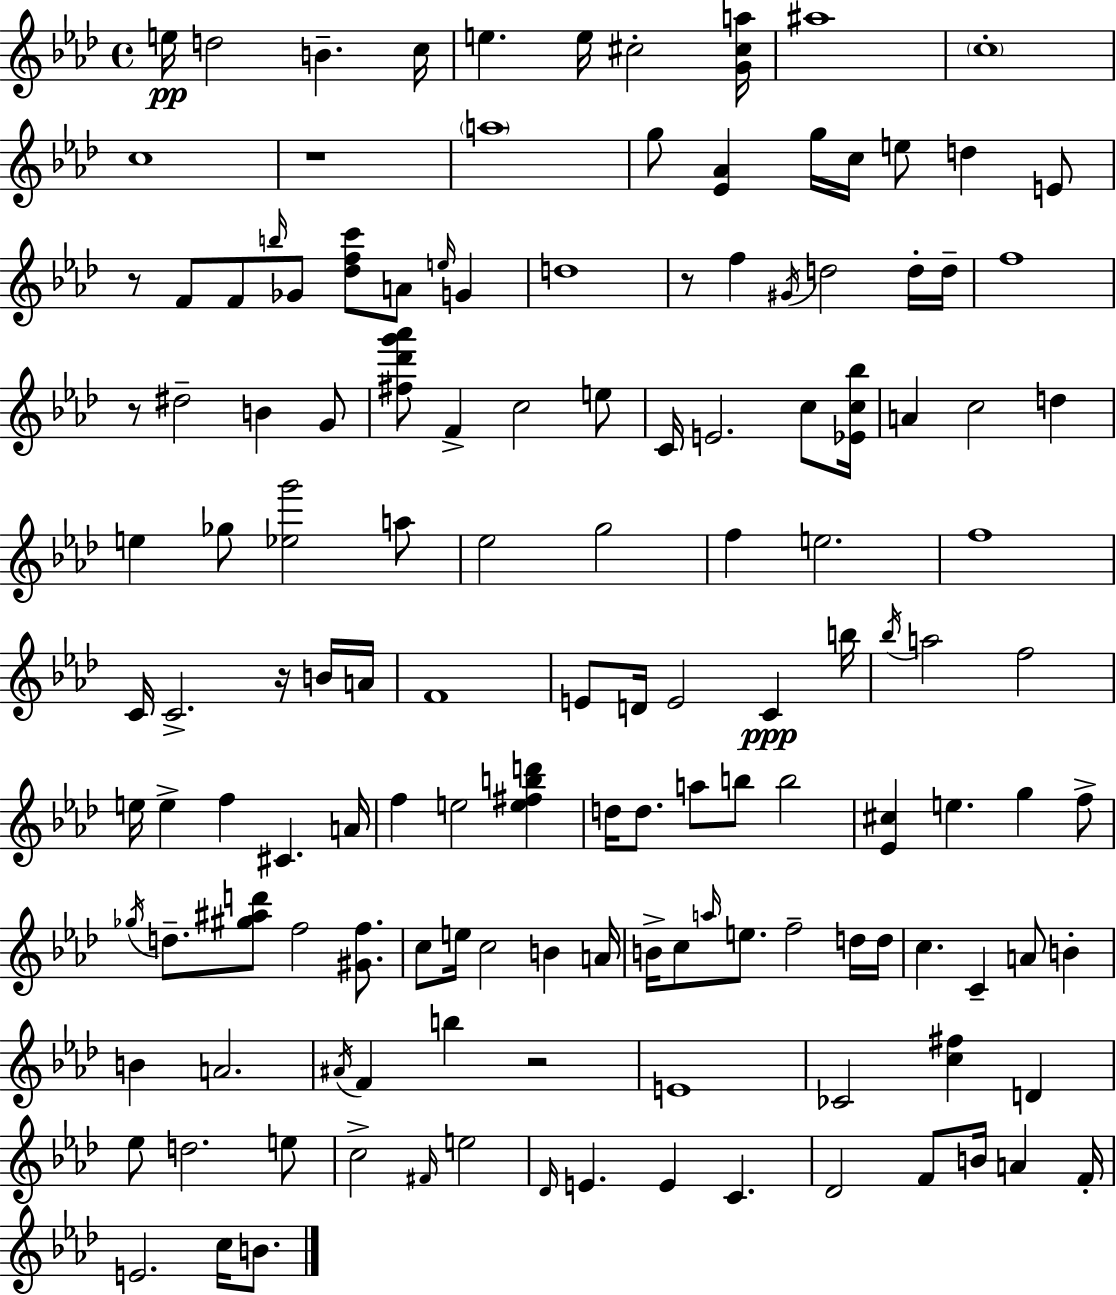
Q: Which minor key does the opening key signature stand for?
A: F minor